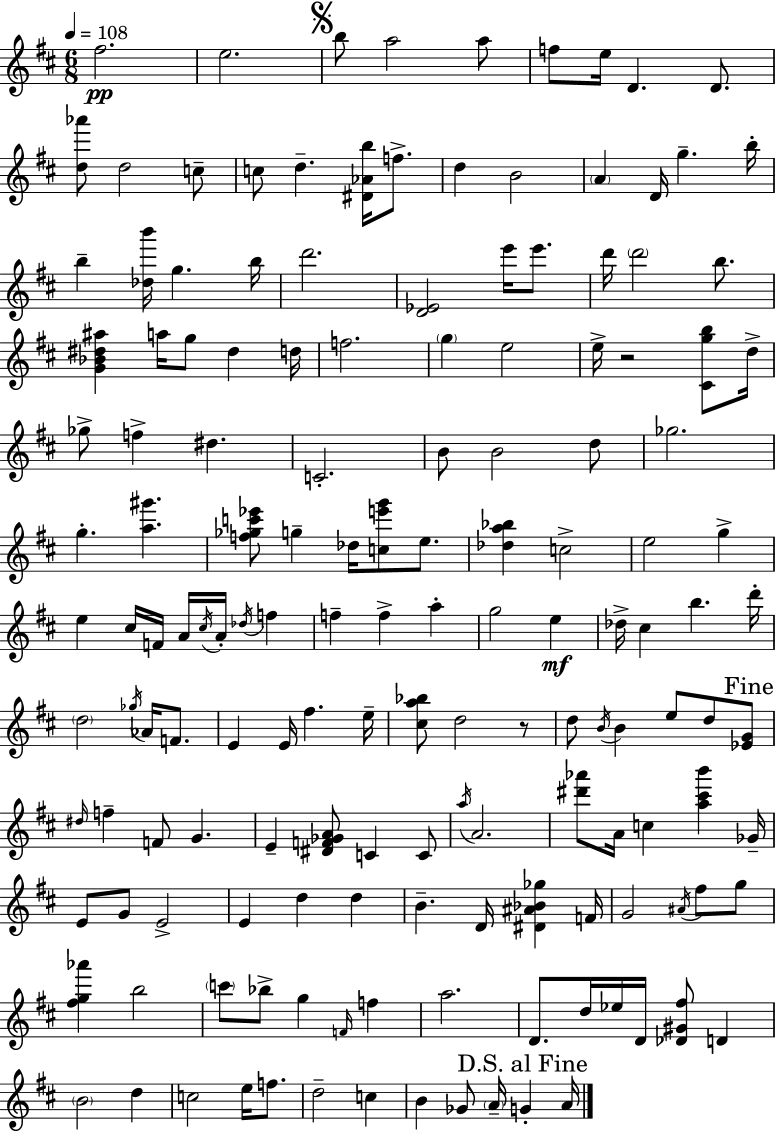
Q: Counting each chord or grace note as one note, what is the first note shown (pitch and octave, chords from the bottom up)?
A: F#5